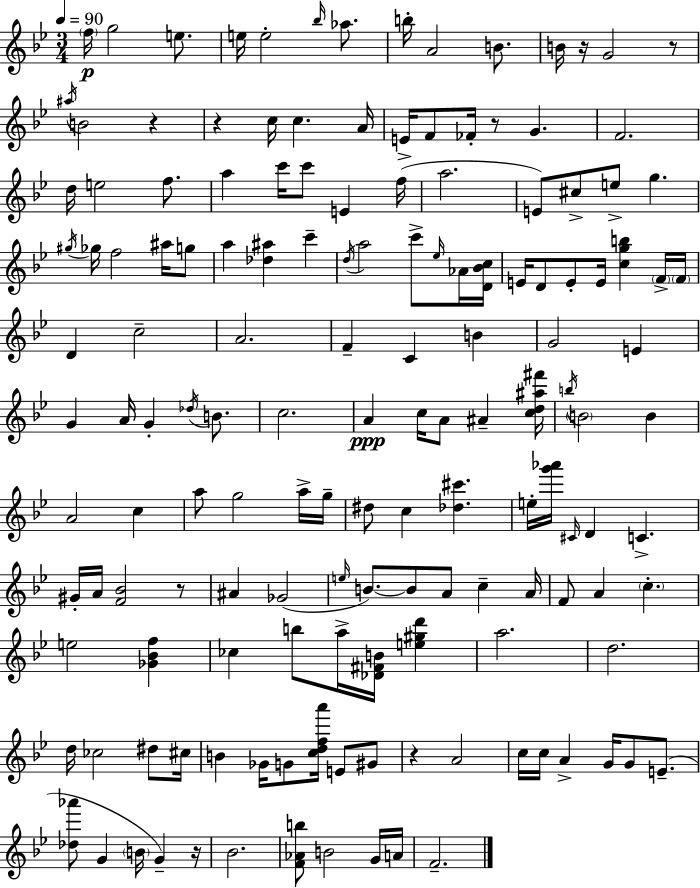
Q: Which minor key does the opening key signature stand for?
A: G minor